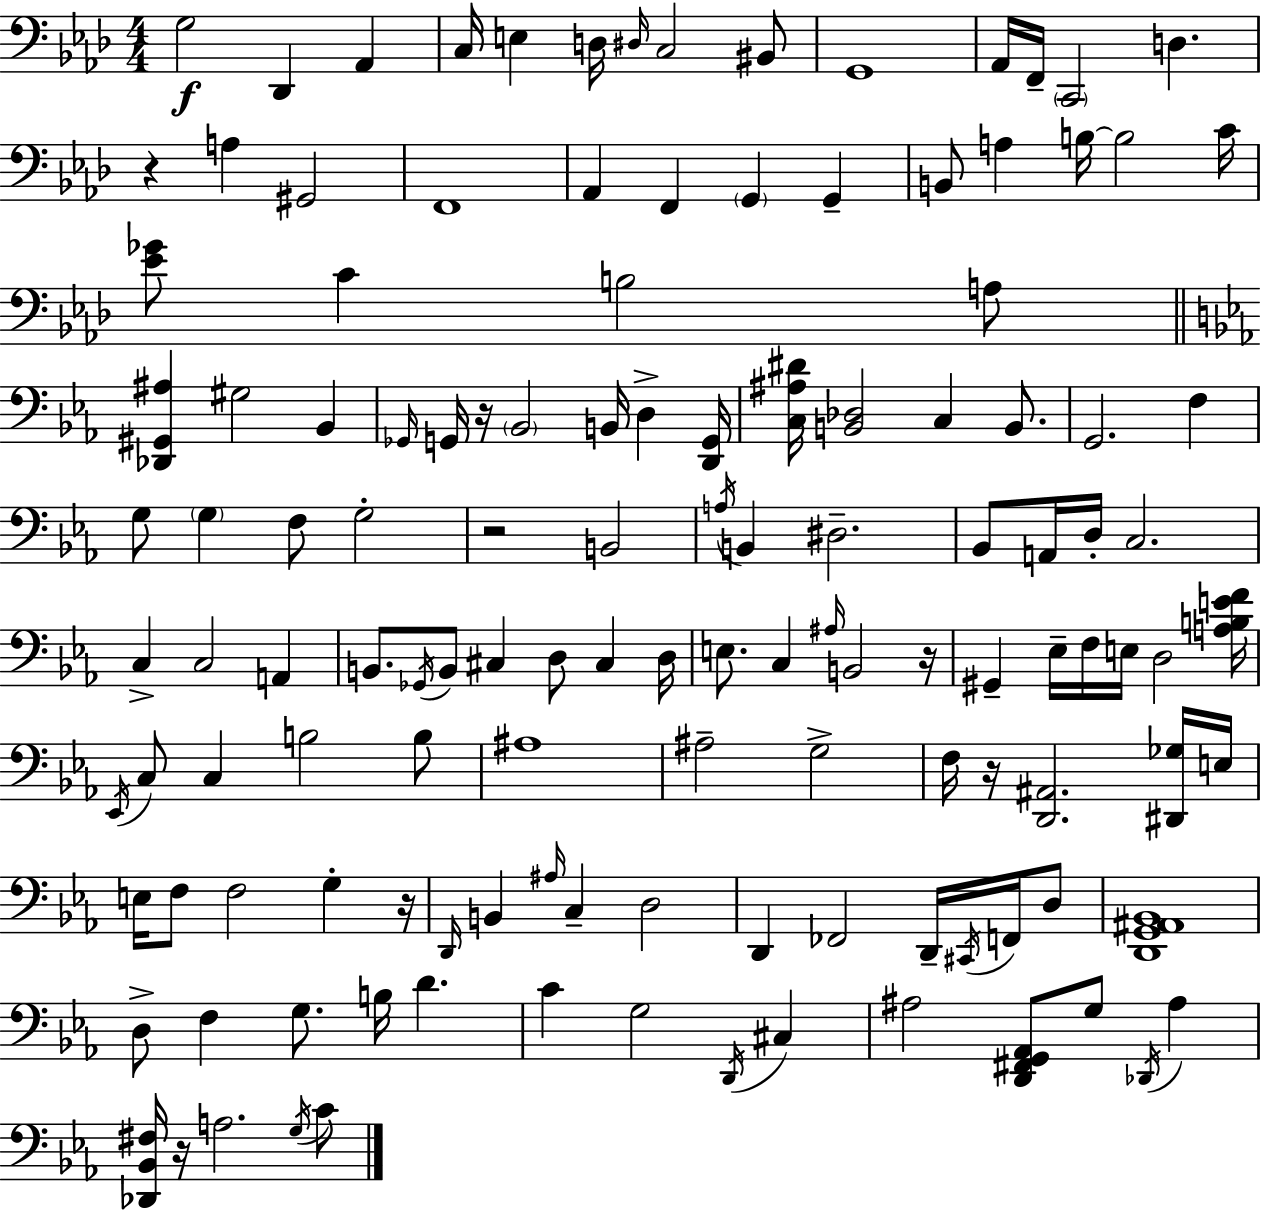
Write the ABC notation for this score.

X:1
T:
M:4/4
L:1/8
K:Ab clef=bass
!f!G,4 D,,2 A,,2 | C,/2 =E,2 =D,/2 {^D,/2} C,4 ^B,, | G,,8 | A,,/2 !tenuto!F,,/2 C,,4 =D,3 |
z2 =A,2 ^G,,4 | F,,8 | A,,2 F,,2 G,,2 !tenuto!G,,2 | =B,, =A,2 =B,/2- =B,4 C/2 |
[E_G] C2 =B,4 =A, ||
K:Eb clef=bass
[_D,,^G,,^A,]2 ^G,4 B,,2 | {_G,,/2} =G,,/2 z/2 B,,4 =B,,/2 !accent!D,2 [D,,=G,,]/2 | [C,^A,^D]/2 [=B,,_D,]4 C,2 =B,,3/2 | G,,6 F,2 |
G, G,2 F, .G,4 | z4 =B,,4 | {/=A,/2} =B,,2 !tenuto!^D,6 | B,, =A,,/2 .D,/2 C,6 |
!accent!C,2 C,4 =A,,2 | =B,,3/2 {/_G,,/2} =B,, ^C,2 D, ^C,2 D,/2 | =E,3/2 C,2 {^A,/2} =B,,4 z/2 | !tenuto!^G,,2 !tenuto!E,/2 F,/2 =E,/2 D,4 [=A,=B,=EF]/2 |
{/E,,/2} C, C,2 =B,4 =B, | ^A,8 | !tenuto!^A,4 !accent!G,4 | F,/2 z/2 [D,,^A,,]6 [^D,,_G,]/2 =E,/2 |
=E,/2 F, F,4 .G,2 z/2 | {D,,/2} =B,,2 {^A,/2} !tenuto!C,2 D,4 | D,,2 _F,,4 !tenuto!D,,/2 {/^C,,/2} =F,,/2 D, | [D,,G,,^A,,B,,]8 |
!accent!D, F,2 G,3/2 =B,/2 D3 | C2 G,4 {/D,,/2} ^C,2 | ^A,4 [D,,^F,,G,,_A,,] G, {/_D,,/2} ^A,2 | [_D,,B,,^F,]/2 z/2 =A,6 {/G,/2} C |]